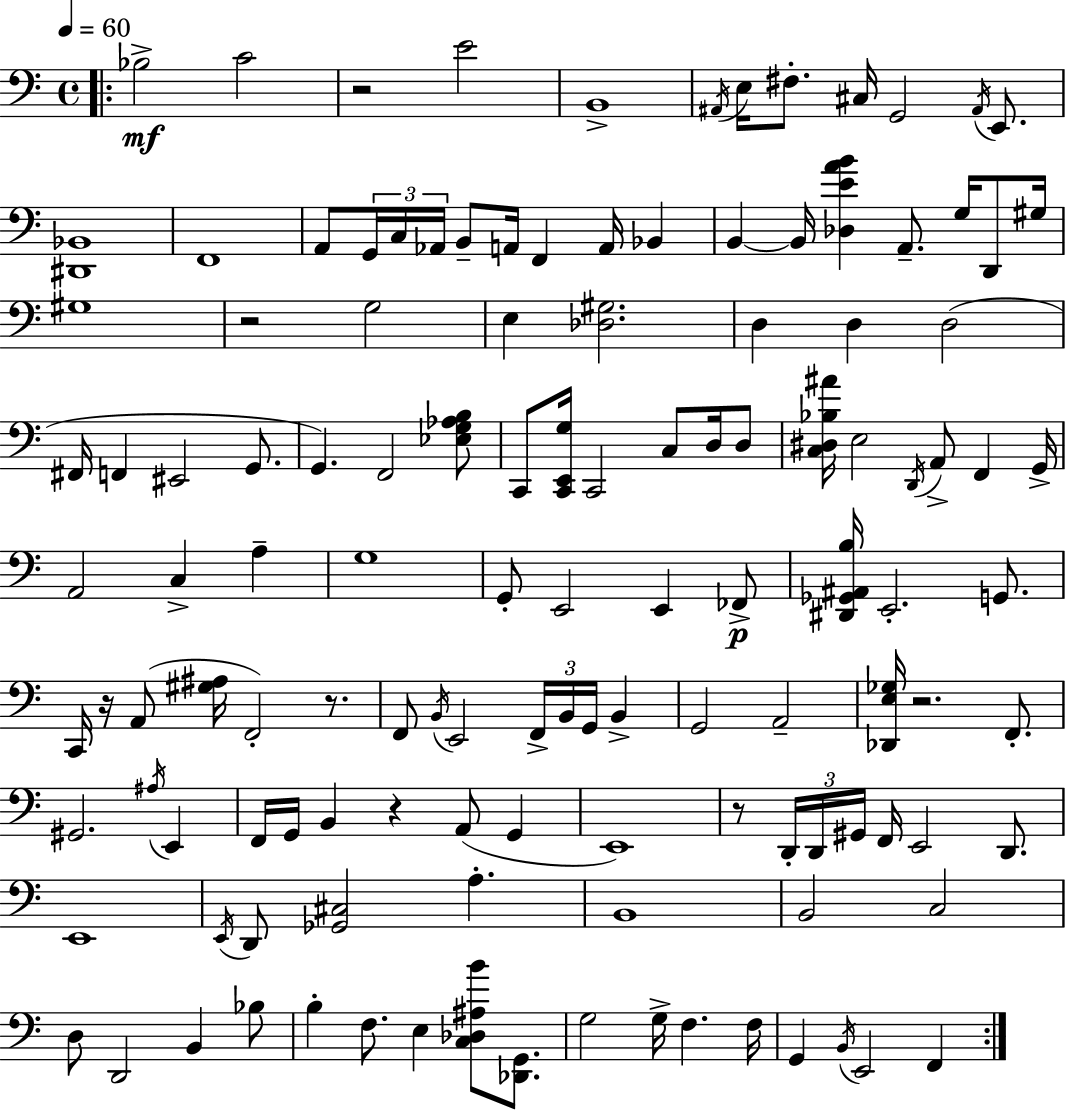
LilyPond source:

{
  \clef bass
  \time 4/4
  \defaultTimeSignature
  \key a \minor
  \tempo 4 = 60
  \repeat volta 2 { \bar ".|:" bes2->\mf c'2 | r2 e'2 | b,1-> | \acciaccatura { ais,16 } e16 fis8.-. cis16 g,2 \acciaccatura { ais,16 } e,8. | \break <dis, bes,>1 | f,1 | a,8 \tuplet 3/2 { g,16 c16 aes,16 } b,8-- a,16 f,4 a,16 bes,4 | b,4~ b,16 <des e' a' b'>4 a,8.-- g16 d,8 gis16 | \break gis1 | r2 g2 | e4 <des gis>2. | d4 d4 d2( | \break fis,16 f,4 eis,2 g,8. | g,4.) f,2 <ees g aes b>8 | c,8 <c, e, g>16 c,2 c8 d16 d8 | <c dis bes ais'>16 e2 \acciaccatura { d,16 } a,8-> f,4 g,16-> | \break a,2 c4-> a4-- | g1 | g,8-. e,2 e,4 fes,8->\p | <dis, ges, ais, b>16 e,2.-. g,8. | \break c,16 r16 a,8( <gis ais>16 f,2-.) r8. | f,8 \acciaccatura { b,16 } e,2 \tuplet 3/2 { f,16-> b,16 g,16 } b,4-> | g,2 a,2-- | <des, e ges>16 r2. f,8.-. | \break gis,2. \acciaccatura { ais16 } e,4 | f,16 g,16 b,4 r4 a,8( g,4 | e,1) | r8 \tuplet 3/2 { d,16-. d,16 gis,16 } f,16 e,2 d,8. | \break e,1 | \acciaccatura { e,16 } d,8 <ges, cis>2 a4.-. | b,1 | b,2 c2 | \break d8 d,2 b,4 bes8 | b4-. f8. e4 <c des ais b'>8 <des, g,>8. | g2 g16-> f4. f16 | g,4 \acciaccatura { b,16 } e,2 f,4 | \break }
}